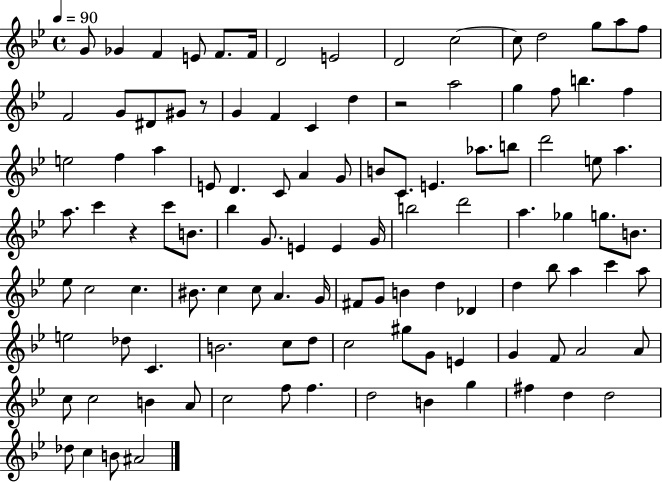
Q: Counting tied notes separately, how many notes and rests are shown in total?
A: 111